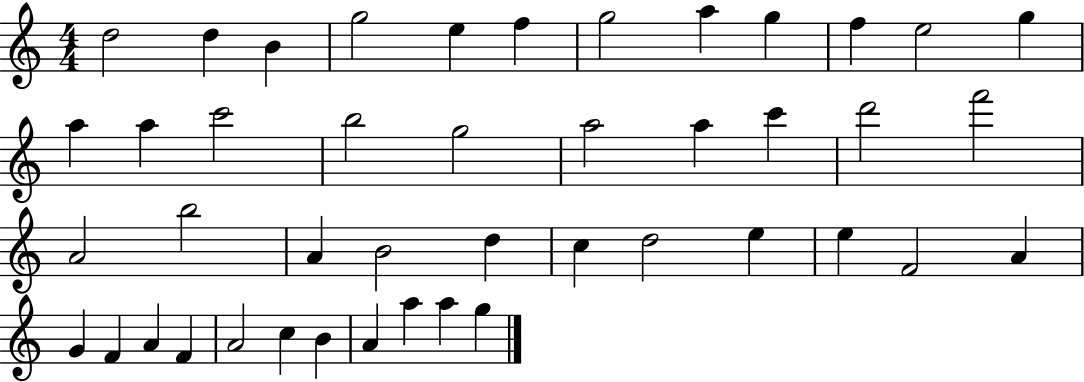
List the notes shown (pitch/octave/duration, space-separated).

D5/h D5/q B4/q G5/h E5/q F5/q G5/h A5/q G5/q F5/q E5/h G5/q A5/q A5/q C6/h B5/h G5/h A5/h A5/q C6/q D6/h F6/h A4/h B5/h A4/q B4/h D5/q C5/q D5/h E5/q E5/q F4/h A4/q G4/q F4/q A4/q F4/q A4/h C5/q B4/q A4/q A5/q A5/q G5/q